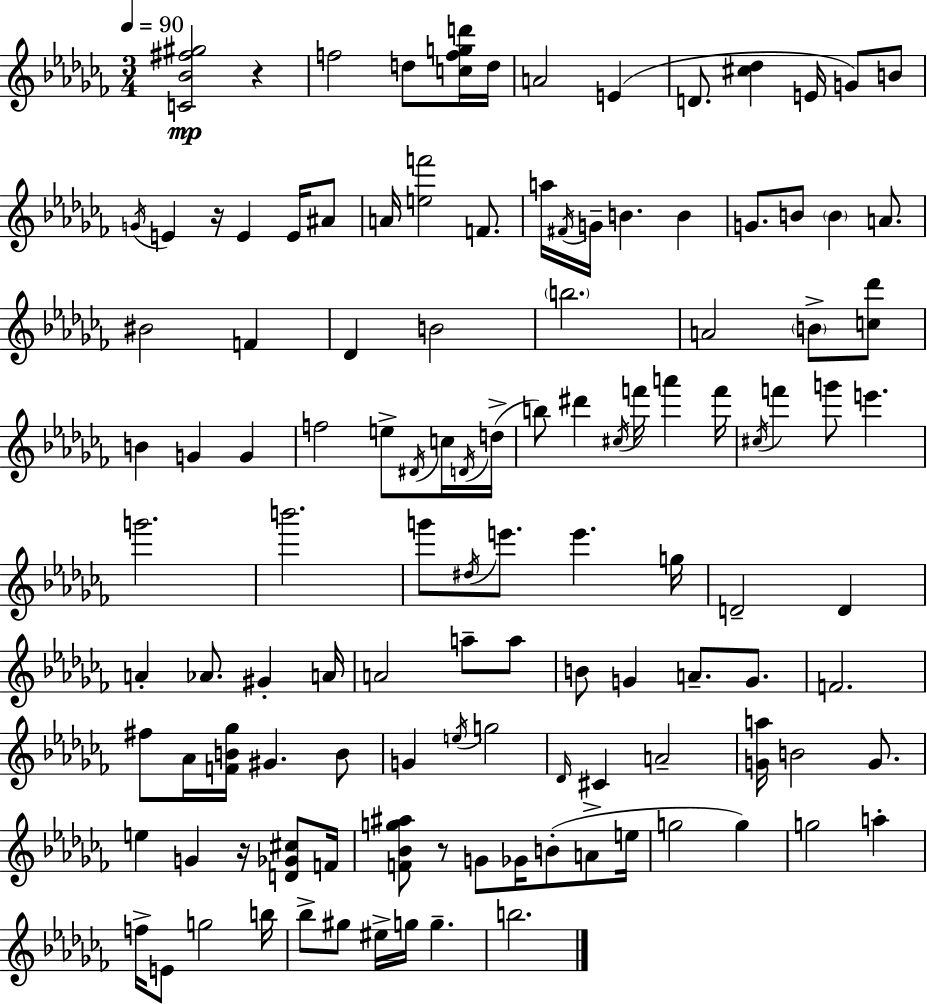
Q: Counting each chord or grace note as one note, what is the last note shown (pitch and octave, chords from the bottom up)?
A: B5